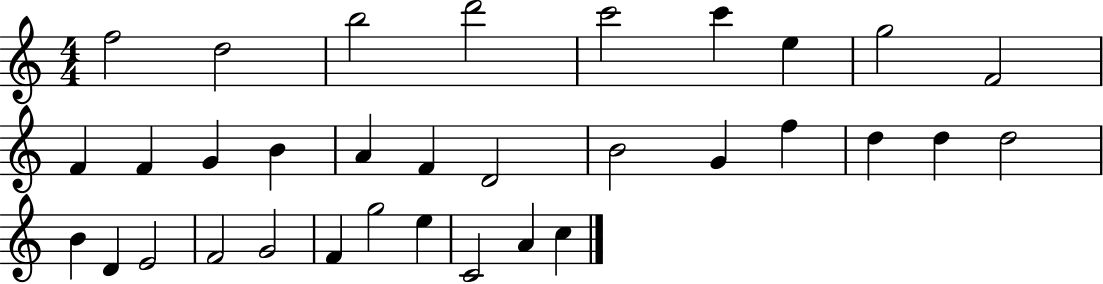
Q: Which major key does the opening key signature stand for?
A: C major